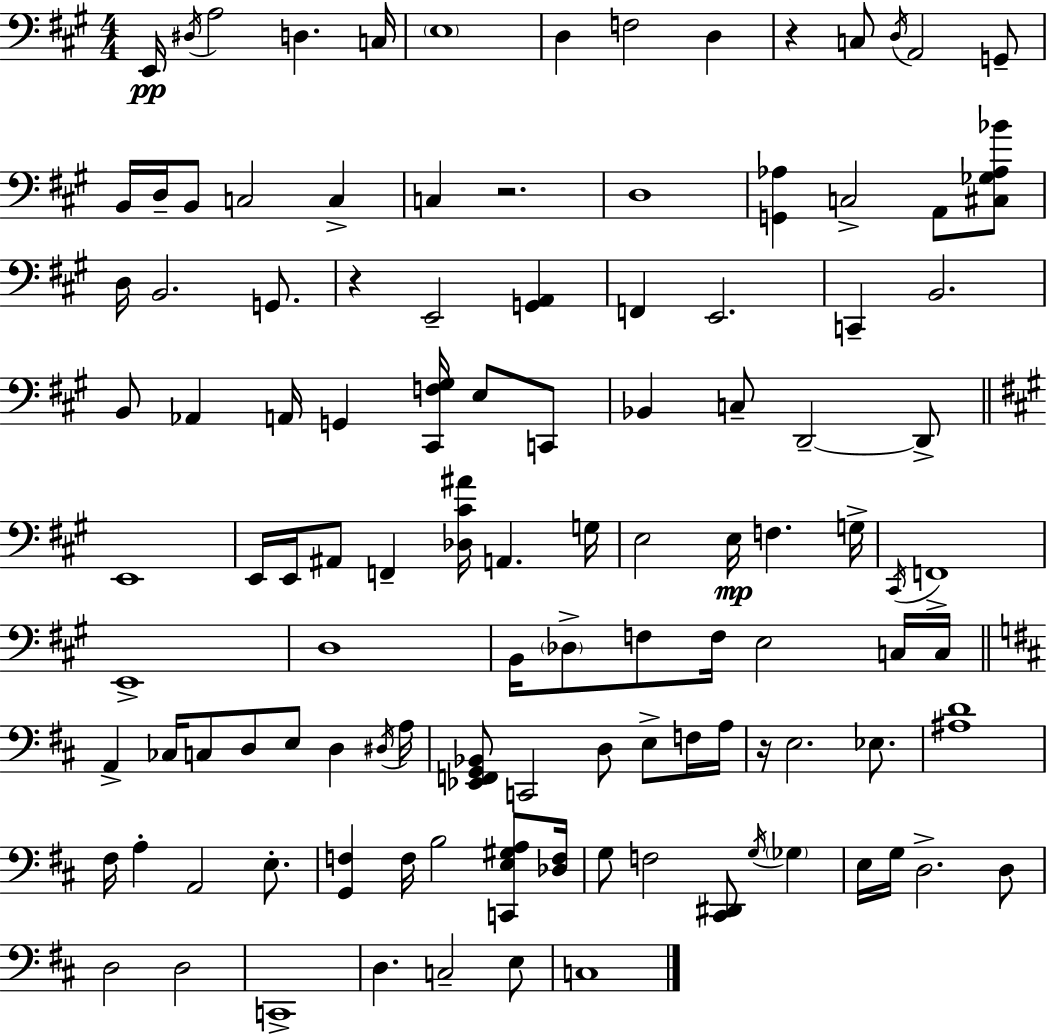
E2/s {D#3/s} A3/h D3/q. C3/s E3/w D3/q F3/h D3/q R/q C3/e {D3/s} A2/h G2/e B2/s D3/s B2/e C3/h C3/q C3/q R/h. D3/w [G2,Ab3]/q C3/h A2/e [C#3,Gb3,Ab3,Bb4]/e D3/s B2/h. G2/e. R/q E2/h [G2,A2]/q F2/q E2/h. C2/q B2/h. B2/e Ab2/q A2/s G2/q [C#2,F3,G#3]/s E3/e C2/e Bb2/q C3/e D2/h D2/e E2/w E2/s E2/s A#2/e F2/q [Db3,C#4,A#4]/s A2/q. G3/s E3/h E3/s F3/q. G3/s {C#2/s} F2/w E2/w D3/w B2/s Db3/e F3/e F3/s E3/h C3/s C3/s A2/q Cb3/s C3/e D3/e E3/e D3/q {D#3/s} A3/s [Eb2,F2,G2,Bb2]/e C2/h D3/e E3/e F3/s A3/s R/s E3/h. Eb3/e. [A#3,D4]/w F#3/s A3/q A2/h E3/e. [G2,F3]/q F3/s B3/h [C2,E3,G#3,A3]/e [Db3,F3]/s G3/e F3/h [C#2,D#2]/e {G3/s} Gb3/q E3/s G3/s D3/h. D3/e D3/h D3/h C2/w D3/q. C3/h E3/e C3/w